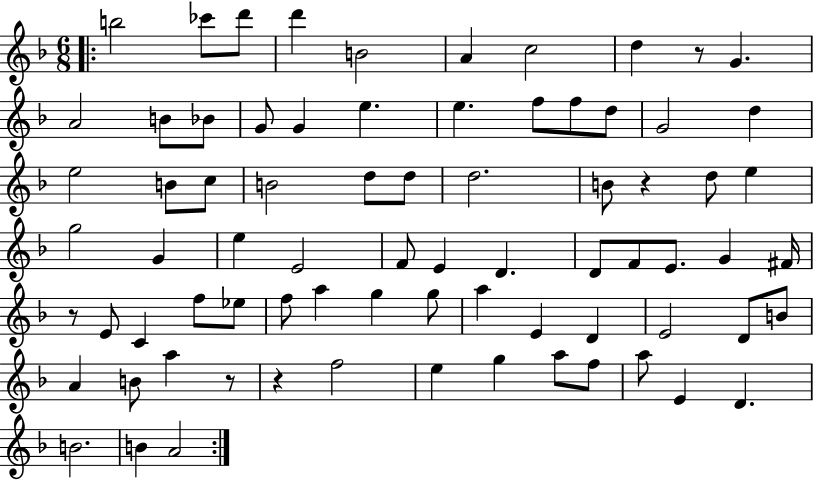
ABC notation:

X:1
T:
M:6/8
L:1/8
K:F
|: =b4 _c' d' | d'2 =B4 | A2 c4 | d2 z G3 |
A4 =B _B | G G2 e3 | e3 f f d | G4 d2 |
e4 =B c | =B4 d d | d6 | =B z2 d e2 |
g4 G2 | e2 E4 | F E2 D3 | D F E3/2 G2 ^F/2 |
z E C2 f _e | f a2 g2 g | a2 E2 D2 | E4 D =B |
A2 =B a2 z | z2 f4 | e2 g2 a f | a E2 D3 |
=B6 | =B2 A4 :|